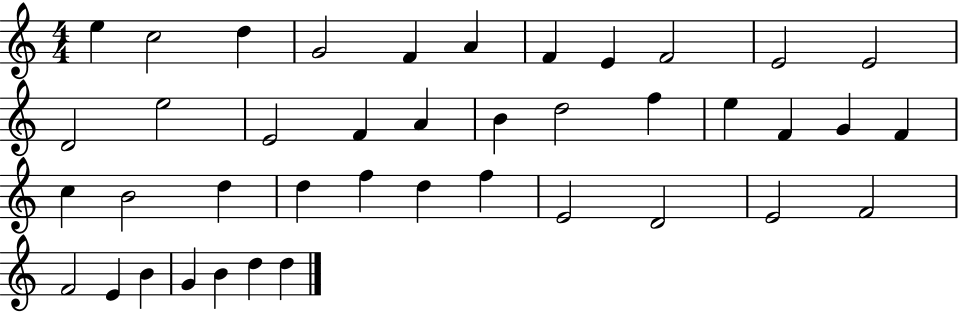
E5/q C5/h D5/q G4/h F4/q A4/q F4/q E4/q F4/h E4/h E4/h D4/h E5/h E4/h F4/q A4/q B4/q D5/h F5/q E5/q F4/q G4/q F4/q C5/q B4/h D5/q D5/q F5/q D5/q F5/q E4/h D4/h E4/h F4/h F4/h E4/q B4/q G4/q B4/q D5/q D5/q